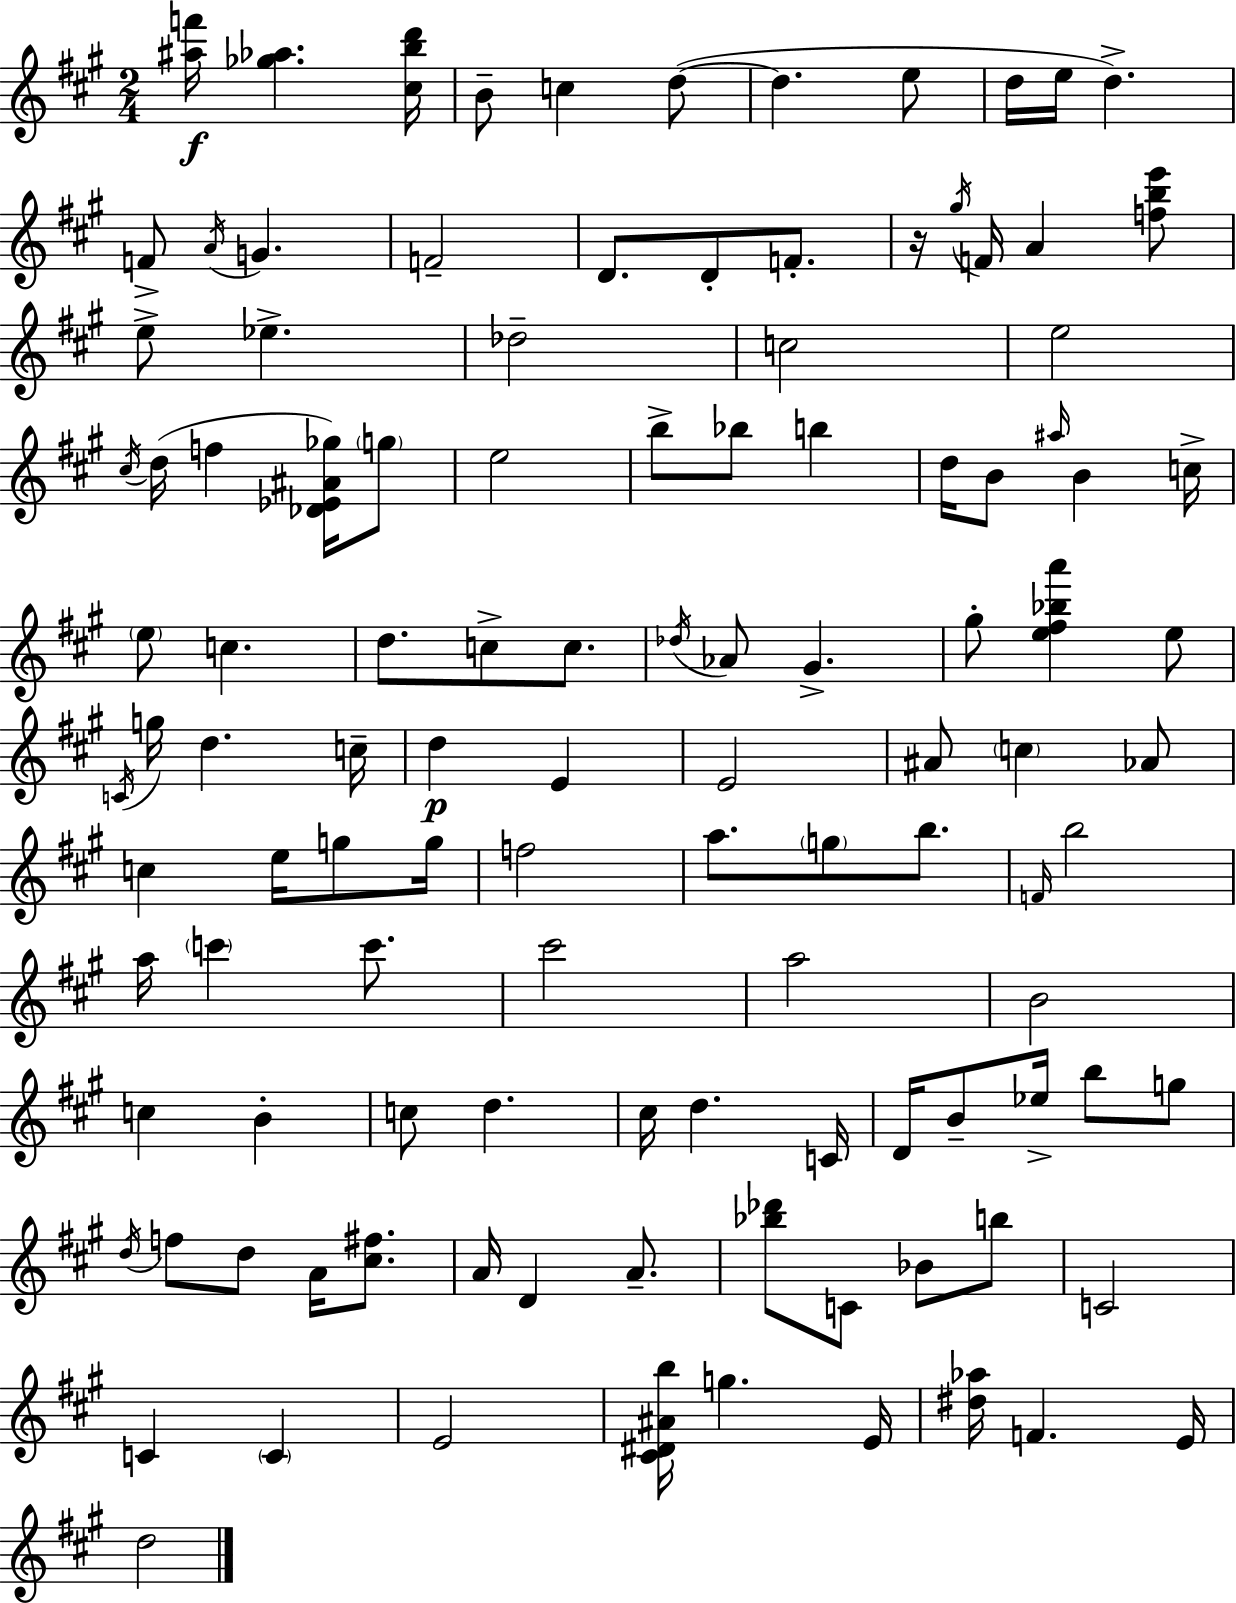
X:1
T:
M:2/4
L:1/8
K:A
!f![^a=f']/2 [_g_a]3 [cbd']/2 | !tenuto!B =c2 (d- | d3 e | d/2 e/2 !accent!d3) |
!accent!=F {/A/2} =G3 | !tenuto!=F4 | D3/2 .D .=F3/2 | z/2 {/g/2} =F/2 A2 [=fbe'] |
!accent!e !accent!_e3 | !tenuto!_d4 | =c4 | e4 |
{/c/2} (d/2 =f2 [_D_E^A_g]/2) =g | e4 | !accent!b _b =b2 | d/2 B {^a/2} B2 !accent!=c/2 |
e =c3 | d3/2 !accent!=c =c3/2 | {/_d/2} _A !accent!G3 | .g [ef_ba']2 e |
{/=C/2} =g/2 d3 !tenuto!=c/2 | !p!d2 E2 | E4 | ^A =c2 _A |
=c2 e/2 =g =g/2 | =f4 | a3/2 =g b3/2 | {=F/2} b4 |
a/2 =c'2 =c'3/2 | c'4 | a4 | B4 |
=c2 .B2 | =c d3 | c/2 d3 =C/2 | D/2 !tenuto!B !accent!_e/2 b =g |
{/d/2} =f d A/2 [c^f]3/2 | A/2 D2 !tenuto!A3/2 | [_b_d'] =C _B =b | =C4 |
=C2 =C2 | E4 | [C^D^Ab]/2 =g3 E/2 | [^d_a]/2 =F3 E/2 |
d4 |]